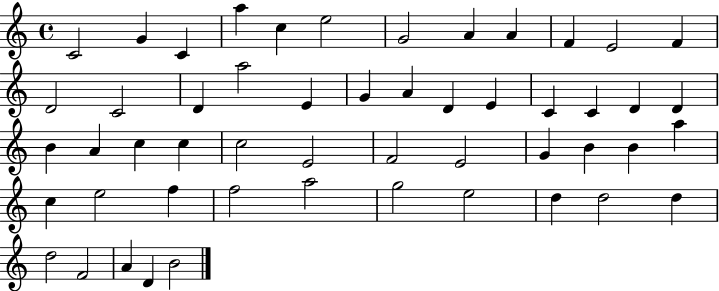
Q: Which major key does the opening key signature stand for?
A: C major